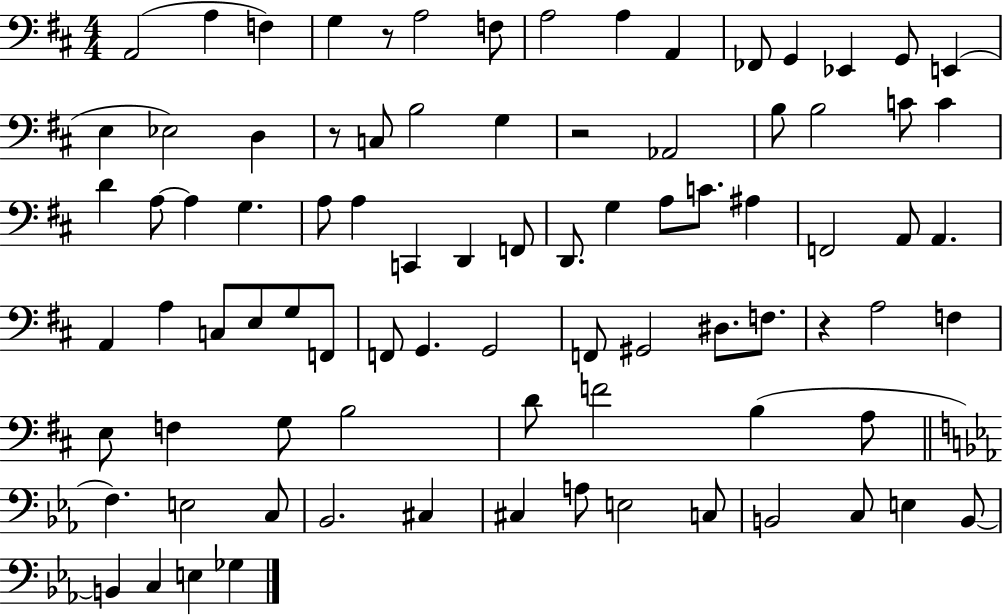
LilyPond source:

{
  \clef bass
  \numericTimeSignature
  \time 4/4
  \key d \major
  a,2( a4 f4) | g4 r8 a2 f8 | a2 a4 a,4 | fes,8 g,4 ees,4 g,8 e,4( | \break e4 ees2) d4 | r8 c8 b2 g4 | r2 aes,2 | b8 b2 c'8 c'4 | \break d'4 a8~ a4 g4. | a8 a4 c,4 d,4 f,8 | d,8. g4 a8 c'8. ais4 | f,2 a,8 a,4. | \break a,4 a4 c8 e8 g8 f,8 | f,8 g,4. g,2 | f,8 gis,2 dis8. f8. | r4 a2 f4 | \break e8 f4 g8 b2 | d'8 f'2 b4( a8 | \bar "||" \break \key c \minor f4.) e2 c8 | bes,2. cis4 | cis4 a8 e2 c8 | b,2 c8 e4 b,8~ | \break b,4 c4 e4 ges4 | \bar "|."
}